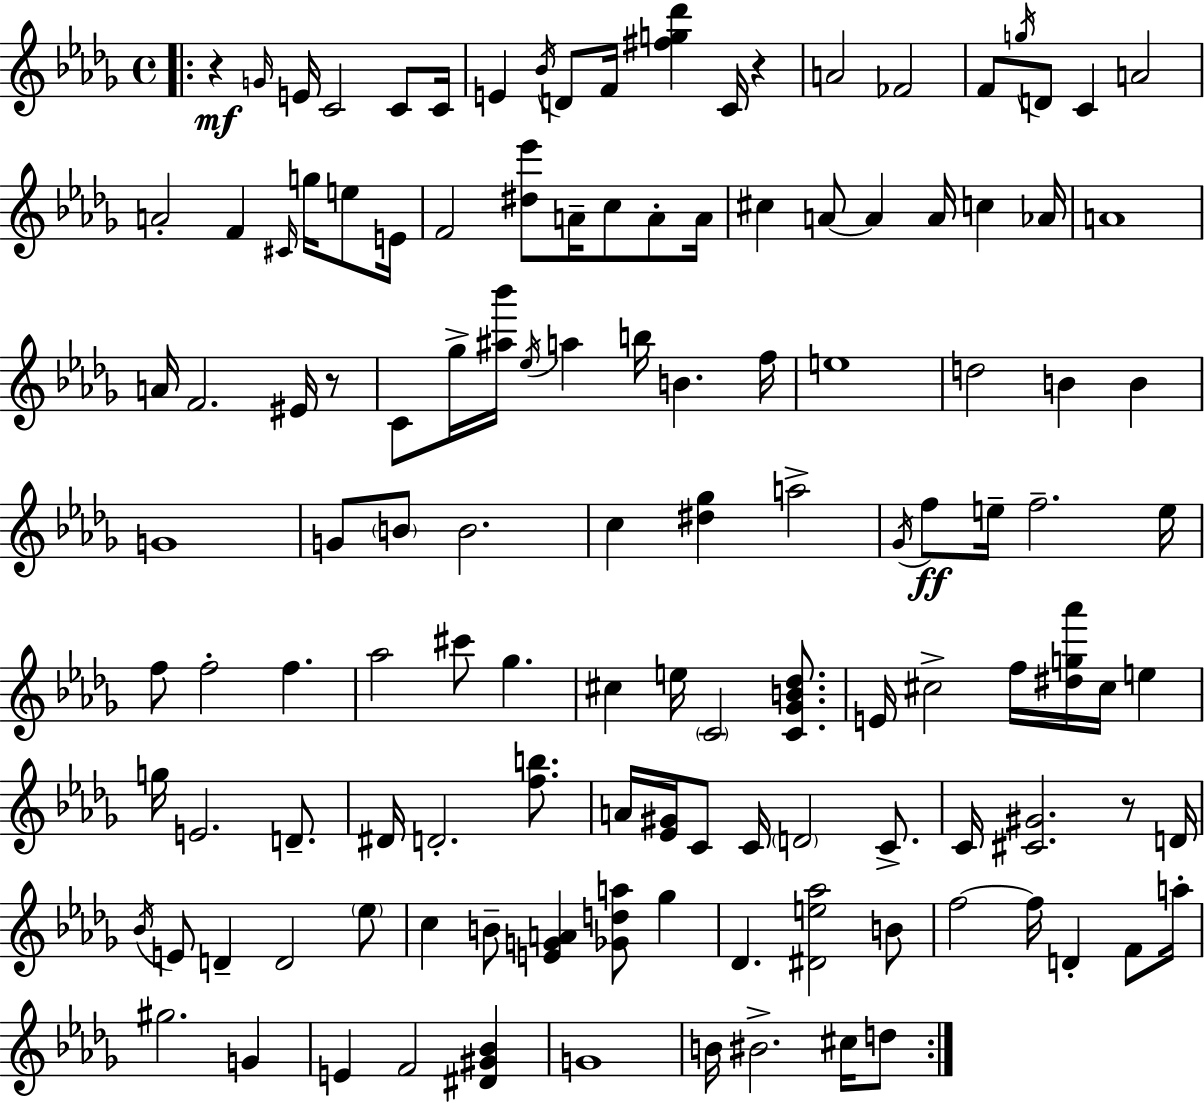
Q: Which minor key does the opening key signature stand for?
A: Bb minor